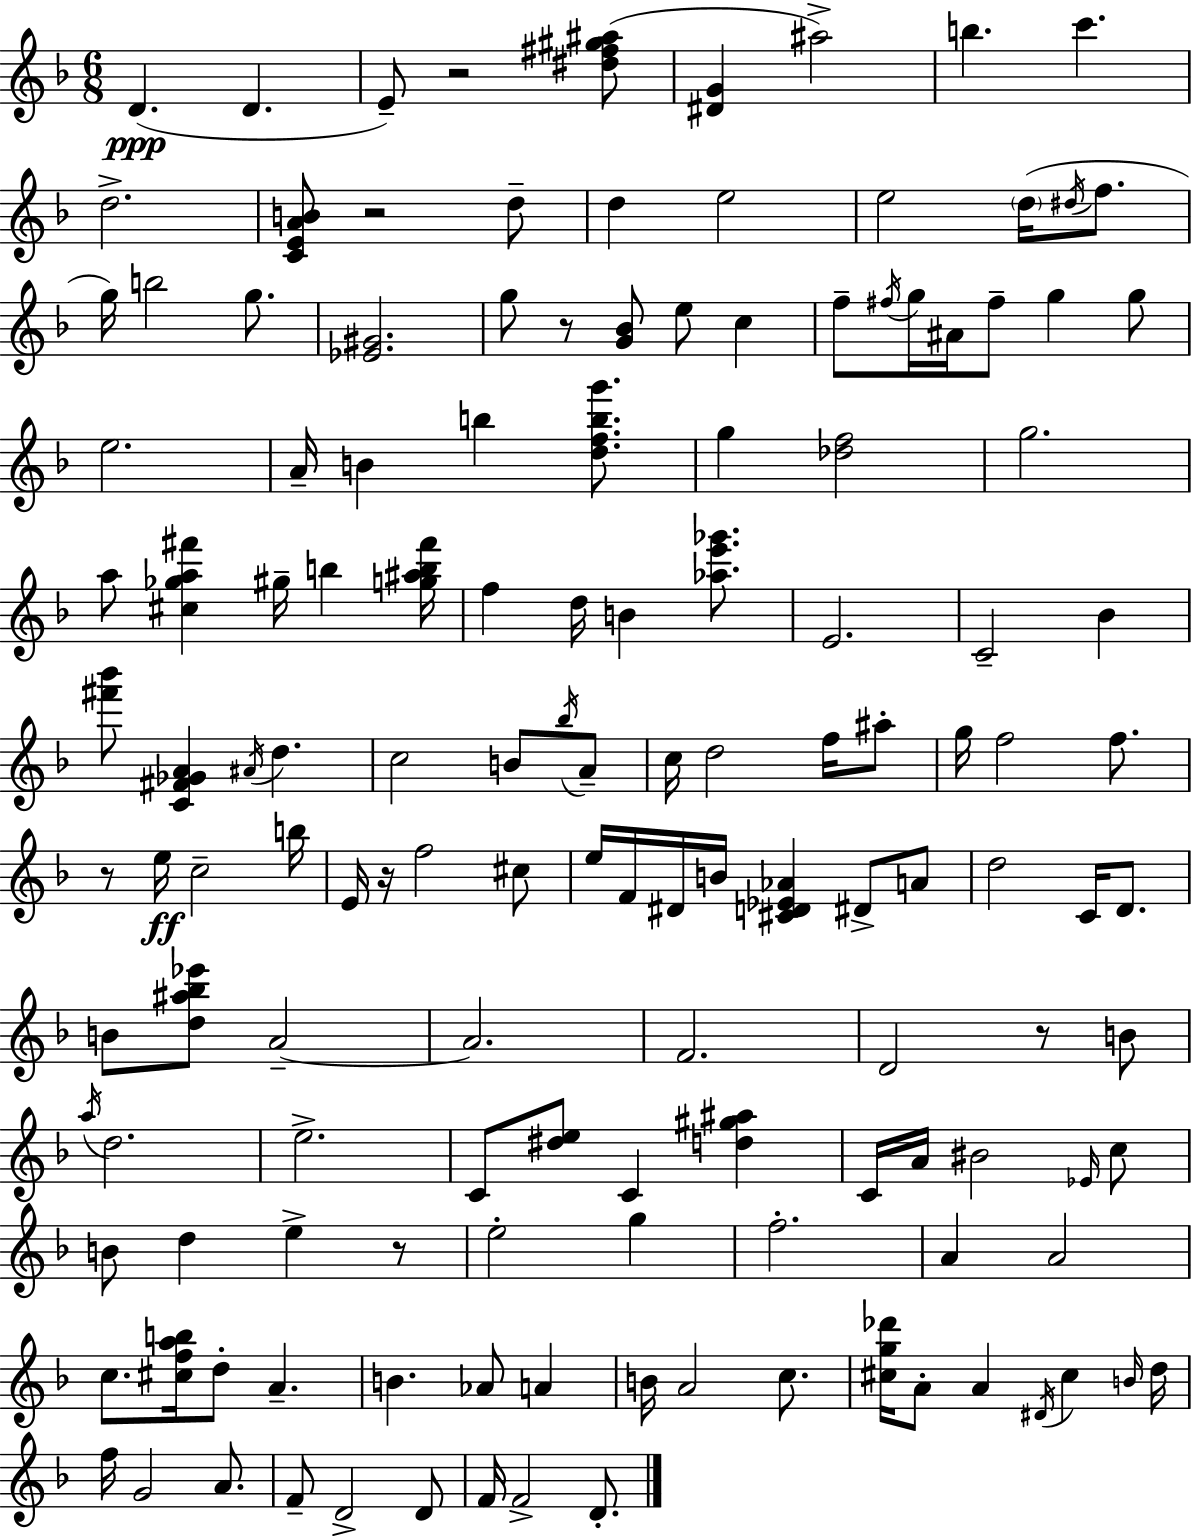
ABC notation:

X:1
T:
M:6/8
L:1/8
K:Dm
(!ppp!D3 D3 | !tenuto!E) z4 ([^d^f^g^a] | [^DG]2 !accent!^a4) | =b3 c'3 |
!accent!d6 | [CEA=B] z4 !tenuto!d | d2 e4 | e4 (d/2 {/^d/2} f3/2 |
g/2) =b4 g3/2 | [_E^G]6 | g z [GB] e c2 | !tenuto!f {/^f/2} g/2 ^A/2 !tenuto!^f g2 g |
e6 | !tenuto!A/2 =B2 =b2 [df=bg']3/2 | g2 [_df]4 | g6 |
a [^c_ga^f']2 !tenuto!^g/2 =b2 [=g^a=b^f']/2 | f2 d/2 =B2 [_ae'_g']3/2 | E6 | !tenuto!C4 B2 |
[^f'b'] [C^F_GA]2 {/^A/2} d3 | c4 =B {/_b/2} !tenuto!A | c/2 d4 f/2 .^a | g/2 f4 f3/2 |
z !ff!e/2 !tenuto!c4 =b/2 | E/2 z/2 f4 ^c | e/2 F/2 ^D/2 =B/2 [^C=D_E_A]2 !accent!^D =A | d4 C/2 D3/2 |
=B [d^a_b_e'] !tenuto!=A4- | A6 | F6 | D4 z =B |
{/a/2} d6 | !accent!e6 | C [^de] C2 [=d^g^a]2 | C/2 A/2 ^B4 {_E/2} c |
=B d2 !accent!e2 z | .e4 g2 | .f6 | A2 A4 |
c3/2 [^cfa=b]/2 .d !tenuto!A3 | =B3 _A =A2 | =B/2 A4 c3/2 | [^cg_d']/2 .A A2 {/^D/2} ^c2 {=B/2} =d/2 |
f/2 G4 A3/2 | !tenuto!F !accent!D4 D | F/2 !accent!F4 .D3/2 |]